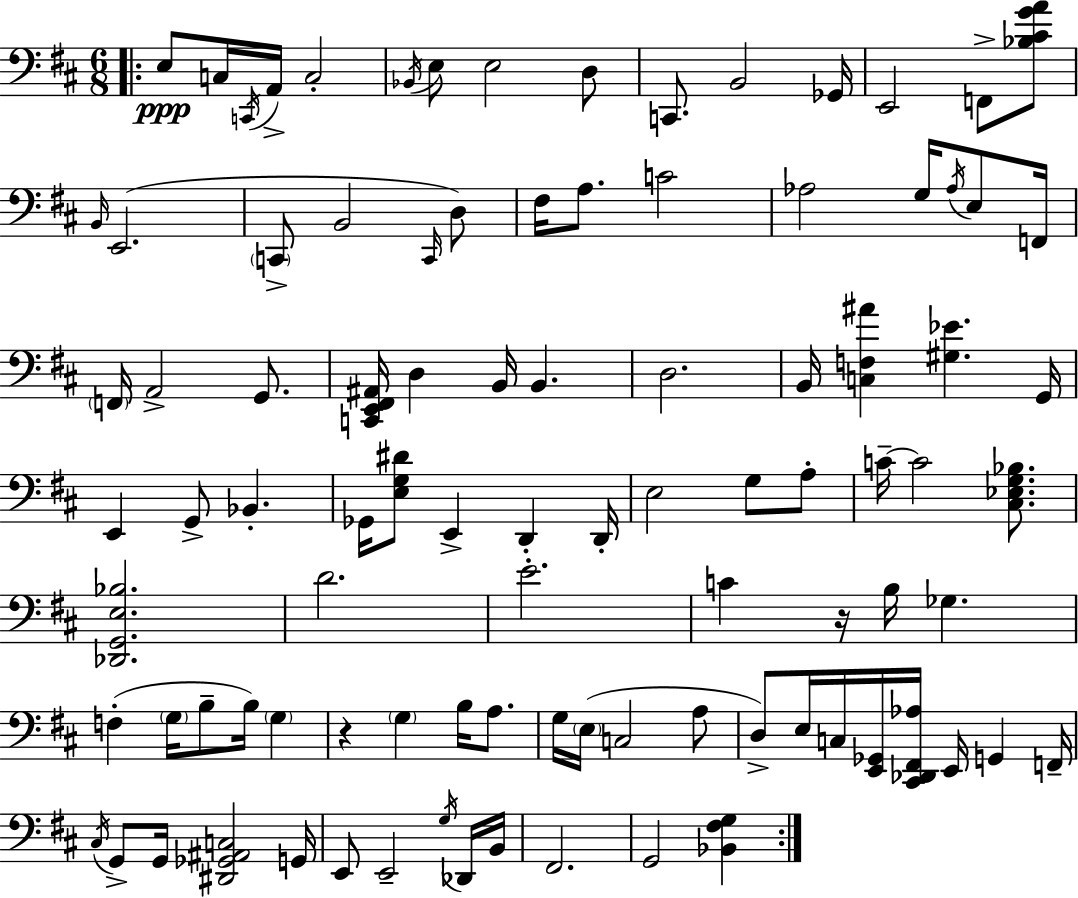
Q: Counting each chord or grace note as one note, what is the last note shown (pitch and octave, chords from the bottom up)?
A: [Bb2,F#3,G3]